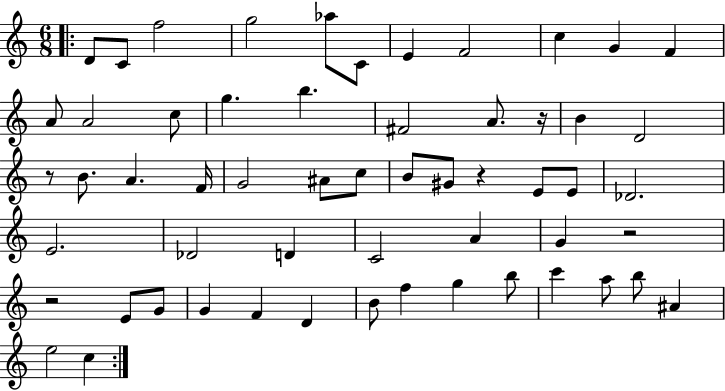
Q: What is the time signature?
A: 6/8